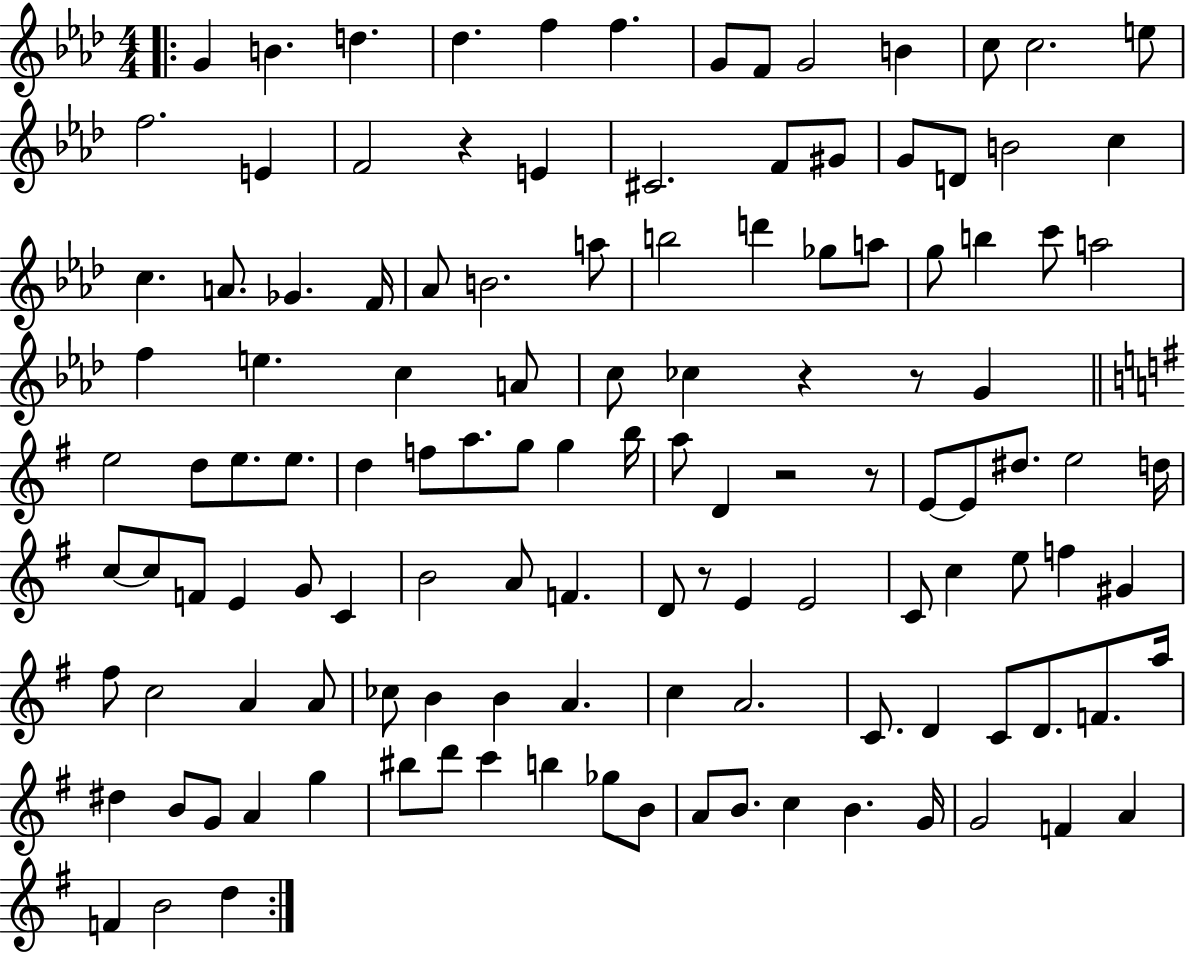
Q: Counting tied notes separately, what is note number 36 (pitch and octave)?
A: G5